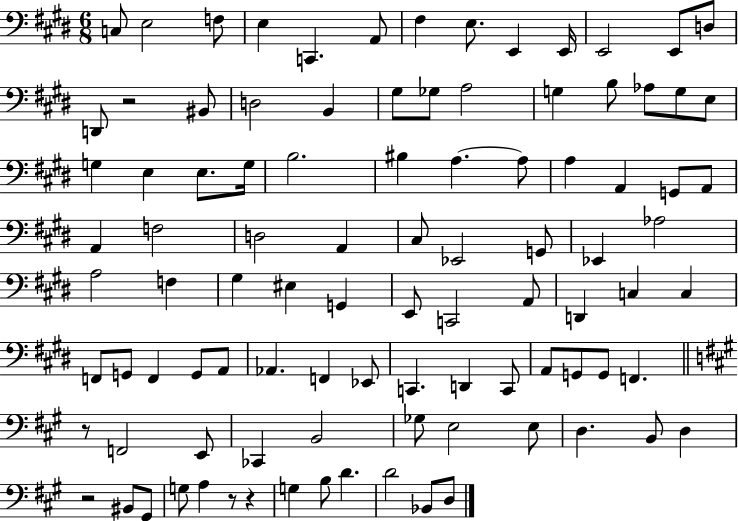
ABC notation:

X:1
T:
M:6/8
L:1/8
K:E clef=bass
=C, E,4 =F, | E,2 =C,,3 A,, | F,2 E,3/2 E,,2 E,,/2 | E,,4 E,, =D, |
=D,, z4 ^B,, | =D,4 B,,2 | G, _G, A,4 | =G,2 B, _A, =G, E, |
=G,2 E,2 E,3/2 =G,/2 | B,6 | ^B,2 A,3- A, | A,2 A,,2 =G,, A,, |
A,,2 =F,4 | =D,4 A,,2 | C, _E,,4 =G,, | _E,,2 _A,4 |
A,4 =F,2 | G,2 ^E,2 =G,,2 | E,, =C,,4 A,, | =D,,2 =C,2 =C,2 |
=F,, =G,, =F,,2 =G,, A,, | _A,,3 =F,,2 _E,, | =C,,3 =D,,2 =C,, | A,, =G,, =G,, =F,,3 ||
K:A clef=bass
z =F,,4 E,, | _C,,2 B,,4 | _G, E,4 E, | D,3 B,, D,2 |
z4 ^B,, G,, | =G, A,2 z z2 | =G,2 B, D3 | D4 _B,, D, |]